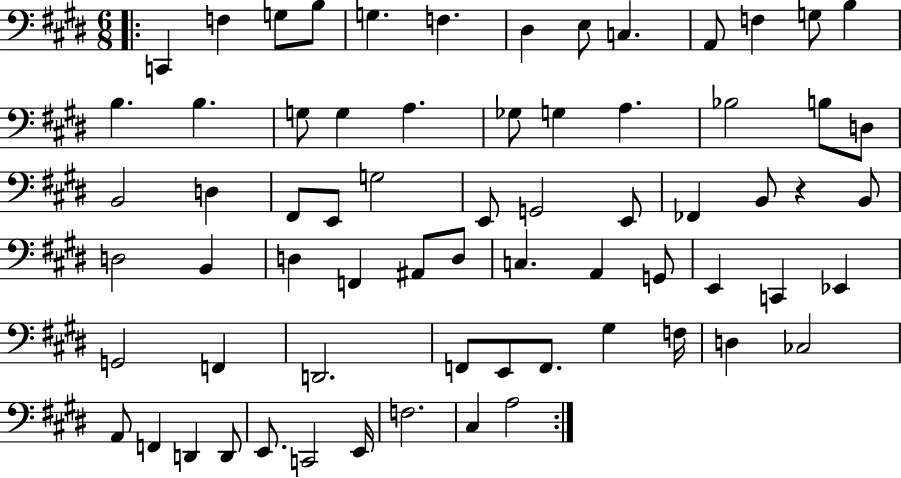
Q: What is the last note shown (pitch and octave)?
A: A3